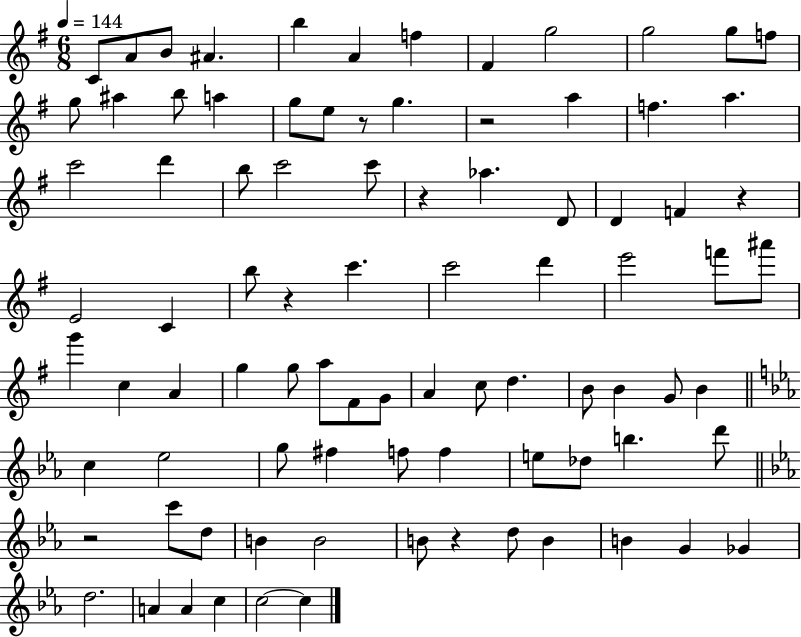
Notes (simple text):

C4/e A4/e B4/e A#4/q. B5/q A4/q F5/q F#4/q G5/h G5/h G5/e F5/e G5/e A#5/q B5/e A5/q G5/e E5/e R/e G5/q. R/h A5/q F5/q. A5/q. C6/h D6/q B5/e C6/h C6/e R/q Ab5/q. D4/e D4/q F4/q R/q E4/h C4/q B5/e R/q C6/q. C6/h D6/q E6/h F6/e A#6/e G6/q C5/q A4/q G5/q G5/e A5/e F#4/e G4/e A4/q C5/e D5/q. B4/e B4/q G4/e B4/q C5/q Eb5/h G5/e F#5/q F5/e F5/q E5/e Db5/e B5/q. D6/e R/h C6/e D5/e B4/q B4/h B4/e R/q D5/e B4/q B4/q G4/q Gb4/q D5/h. A4/q A4/q C5/q C5/h C5/q